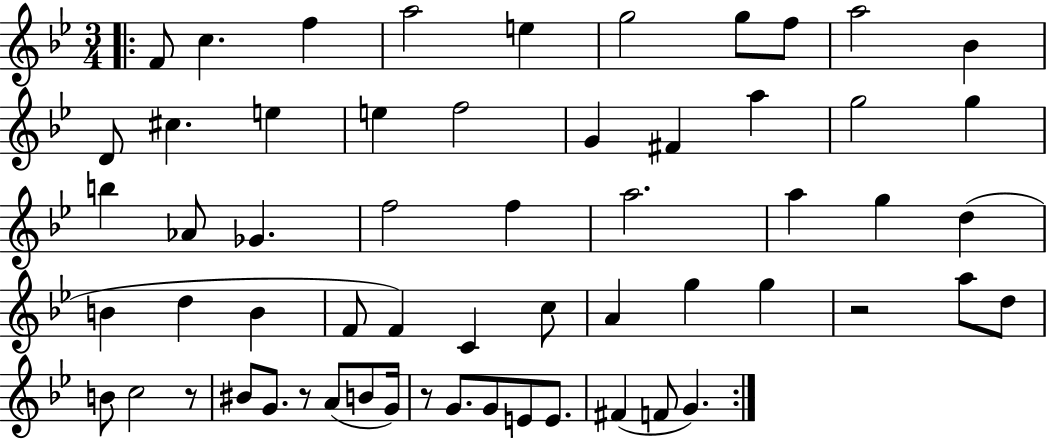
F4/e C5/q. F5/q A5/h E5/q G5/h G5/e F5/e A5/h Bb4/q D4/e C#5/q. E5/q E5/q F5/h G4/q F#4/q A5/q G5/h G5/q B5/q Ab4/e Gb4/q. F5/h F5/q A5/h. A5/q G5/q D5/q B4/q D5/q B4/q F4/e F4/q C4/q C5/e A4/q G5/q G5/q R/h A5/e D5/e B4/e C5/h R/e B#4/e G4/e. R/e A4/e B4/e G4/s R/e G4/e. G4/e E4/e E4/e. F#4/q F4/e G4/q.